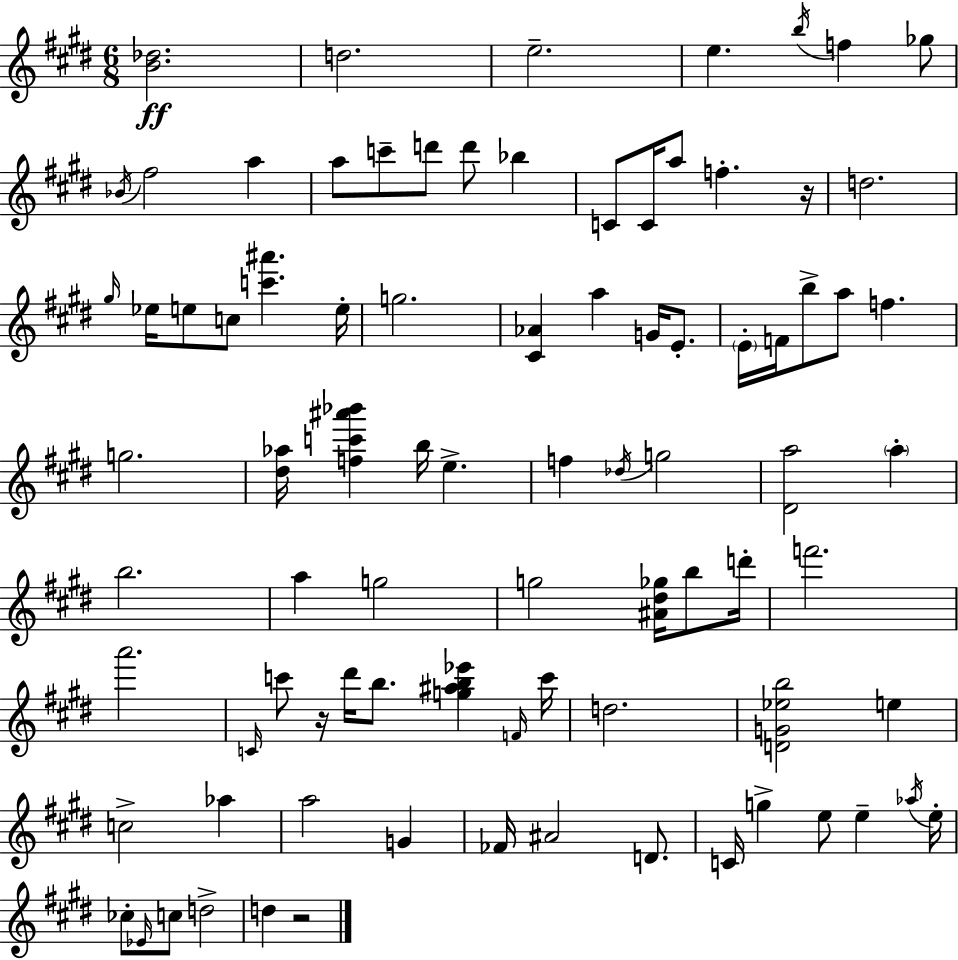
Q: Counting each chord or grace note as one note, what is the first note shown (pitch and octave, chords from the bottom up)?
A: [B4,Db5]